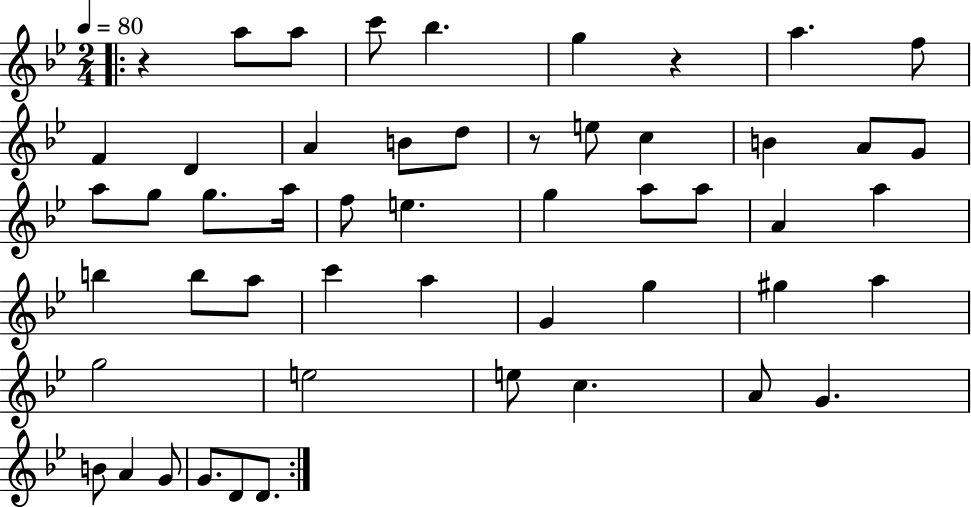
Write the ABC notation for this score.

X:1
T:
M:2/4
L:1/8
Q:1/4=80
K:Bb
|: z2 a a | c' b3 | g2 z2 | a3 f |
F2 D2 | A2 =B d | z =e c2 | =B2 A G |
a g g3/2 a/2 | f =e3 | g2 a a | A2 a2 |
=b2 =b a | c'2 a2 | G2 g2 | ^g2 a2 |
g4 | =e4 | =e c3 | A G3 |
=B A2 G | G3/2 D D3/2 :|